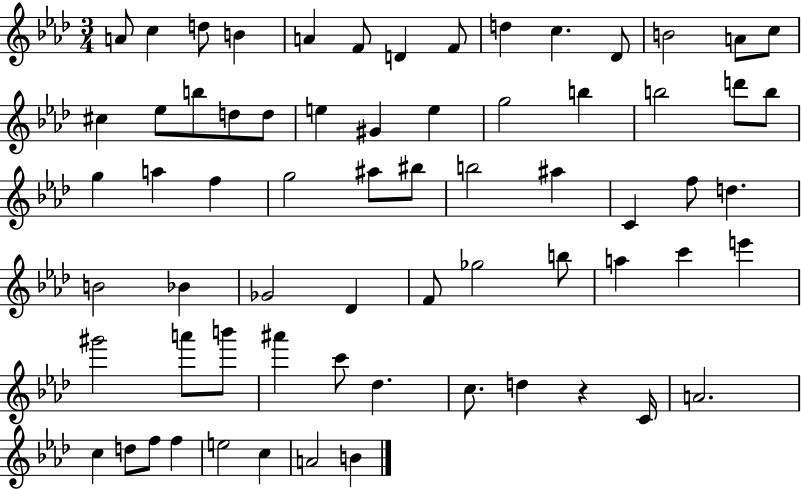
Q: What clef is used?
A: treble